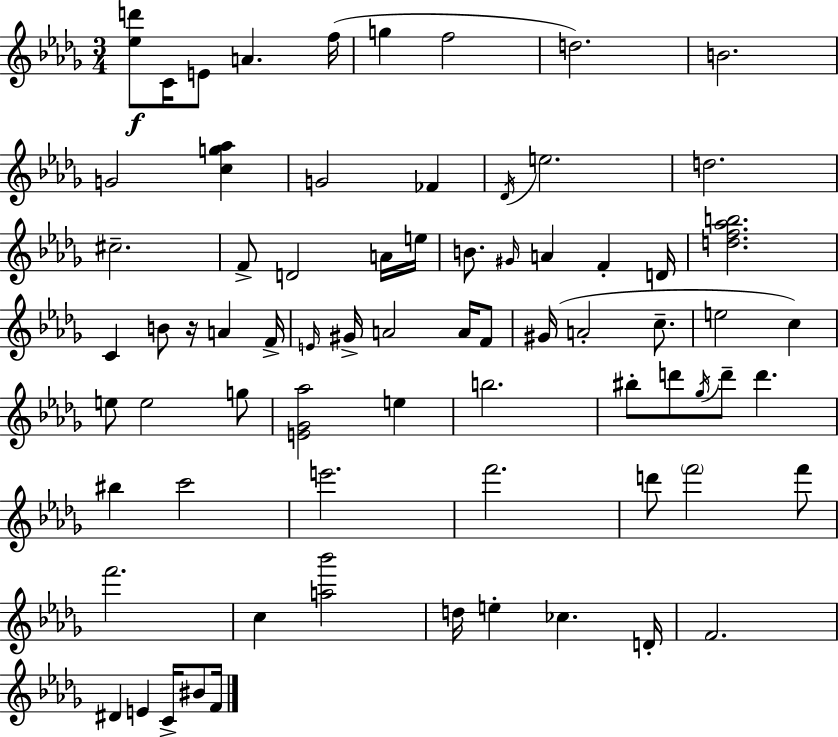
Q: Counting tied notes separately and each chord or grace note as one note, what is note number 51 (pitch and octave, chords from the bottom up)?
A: D6